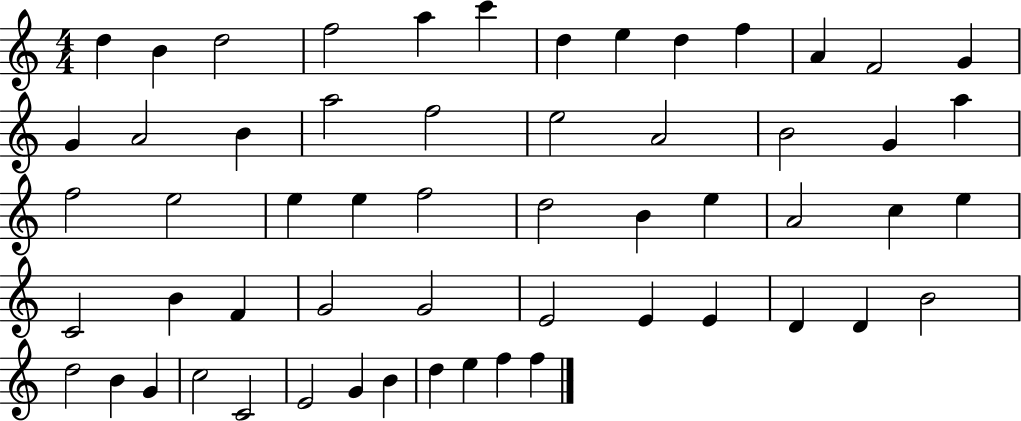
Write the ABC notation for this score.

X:1
T:
M:4/4
L:1/8
K:C
d2 B2 d4 | f4 a2 c'2 | d2 e2 d2 f2 | A2 F4 G2 |
G2 A4 B2 | a4 f4 | e4 A4 | B4 G2 a2 |
f4 e4 | e2 e2 f4 | d4 B2 e2 | A4 c2 e2 |
C4 B2 F2 | G4 G4 | E4 E2 E2 | D2 D2 B4 |
d4 B2 G2 | c4 C4 | E4 G2 B2 | d2 e2 f2 f2 |]